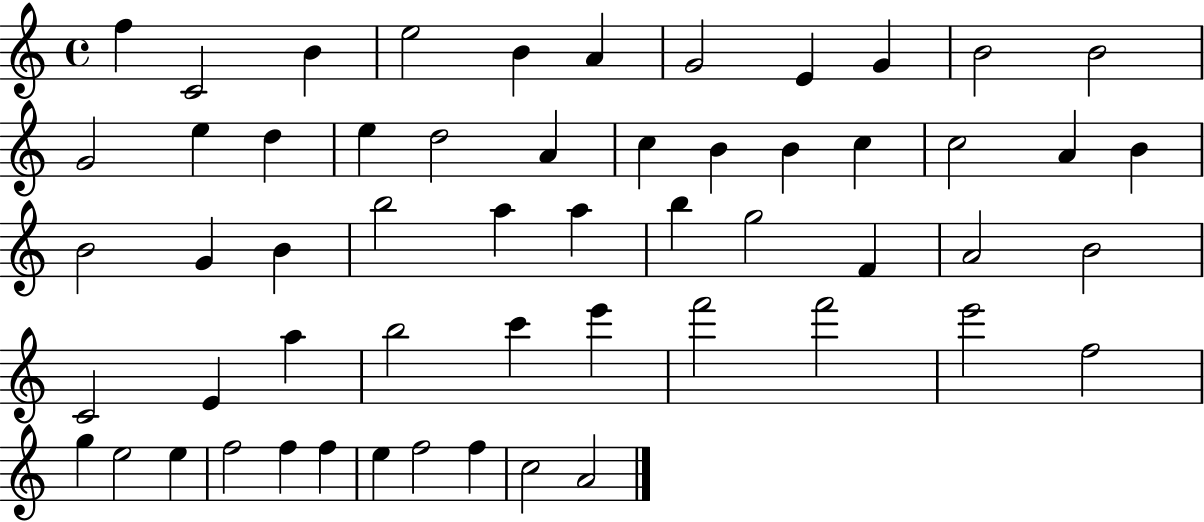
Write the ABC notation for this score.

X:1
T:
M:C
L:1/8
K:C
f2 C4 B2 | e4 B2 A2 | G4 E2 G2 | B4 B4 |
G4 e2 d2 | e2 d4 A2 | c2 B2 B2 c2 | c4 A2 B2 |
B4 G2 B2 | b4 a2 a2 | b2 g4 F2 | A4 B4 |
C4 E2 a2 | b4 c'2 e'2 | f'4 f'4 | e'4 f4 |
g2 e4 e2 | f4 f2 f2 | e2 f4 f2 | c4 A4 |]